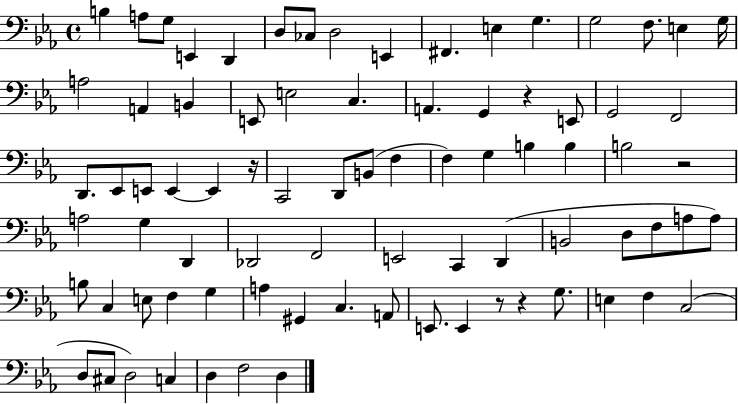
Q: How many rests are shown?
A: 5